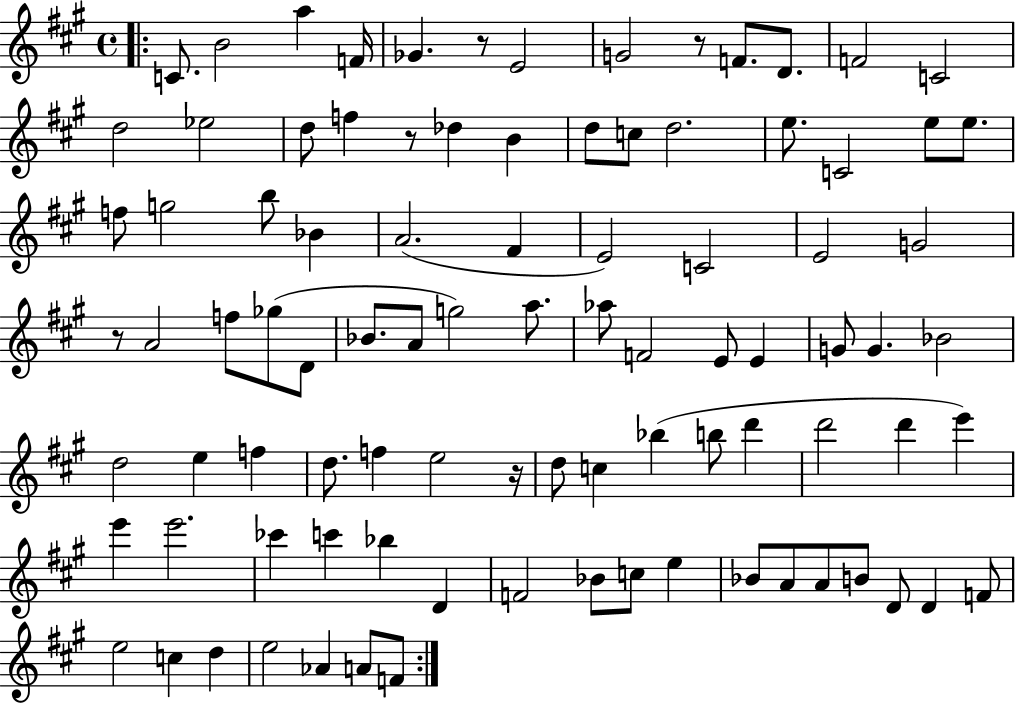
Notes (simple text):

C4/e. B4/h A5/q F4/s Gb4/q. R/e E4/h G4/h R/e F4/e. D4/e. F4/h C4/h D5/h Eb5/h D5/e F5/q R/e Db5/q B4/q D5/e C5/e D5/h. E5/e. C4/h E5/e E5/e. F5/e G5/h B5/e Bb4/q A4/h. F#4/q E4/h C4/h E4/h G4/h R/e A4/h F5/e Gb5/e D4/e Bb4/e. A4/e G5/h A5/e. Ab5/e F4/h E4/e E4/q G4/e G4/q. Bb4/h D5/h E5/q F5/q D5/e. F5/q E5/h R/s D5/e C5/q Bb5/q B5/e D6/q D6/h D6/q E6/q E6/q E6/h. Cb6/q C6/q Bb5/q D4/q F4/h Bb4/e C5/e E5/q Bb4/e A4/e A4/e B4/e D4/e D4/q F4/e E5/h C5/q D5/q E5/h Ab4/q A4/e F4/e